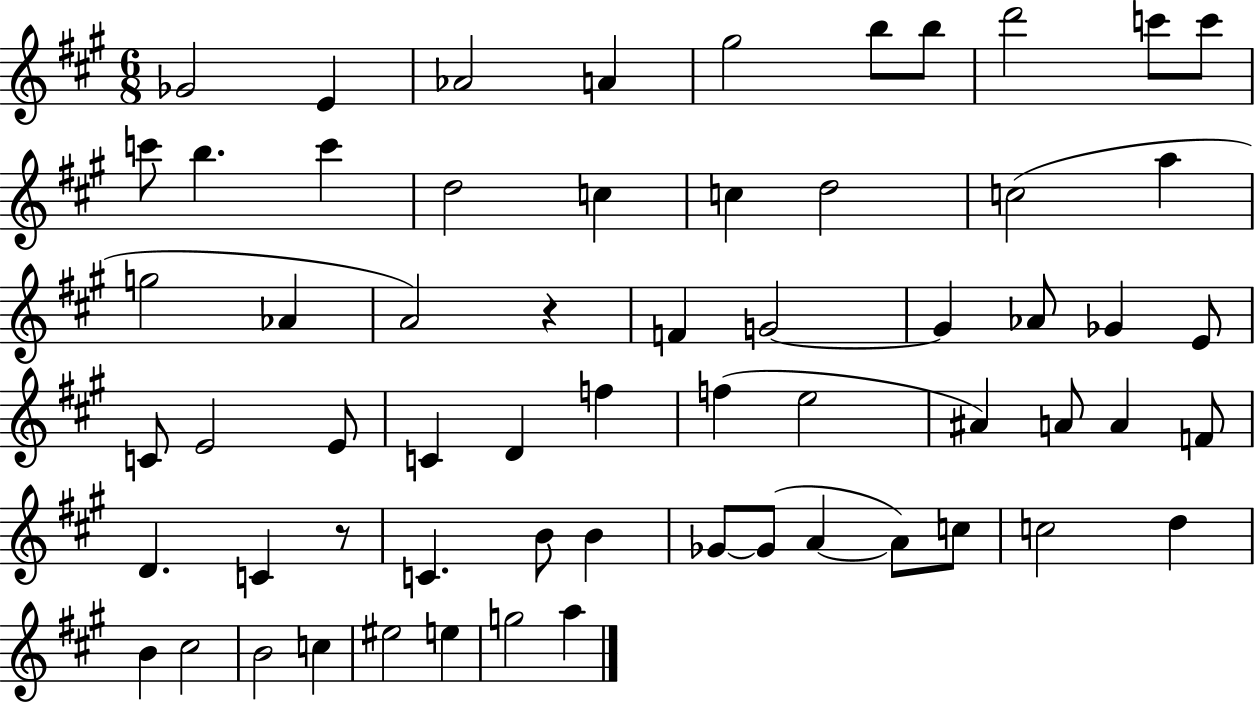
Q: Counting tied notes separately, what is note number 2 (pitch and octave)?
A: E4